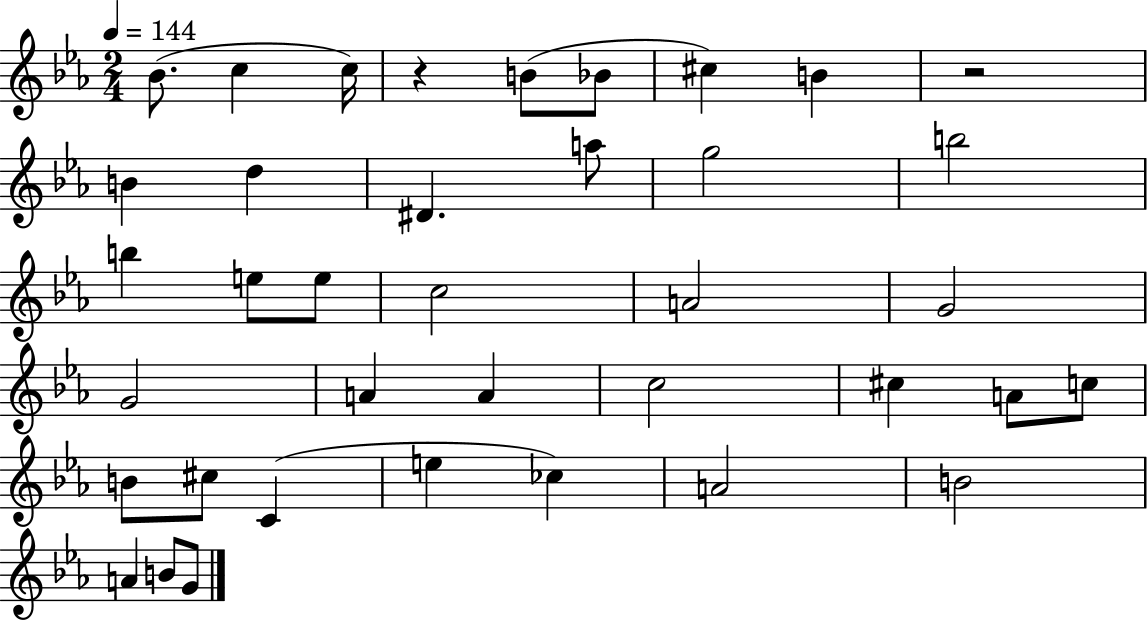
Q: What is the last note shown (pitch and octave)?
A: G4